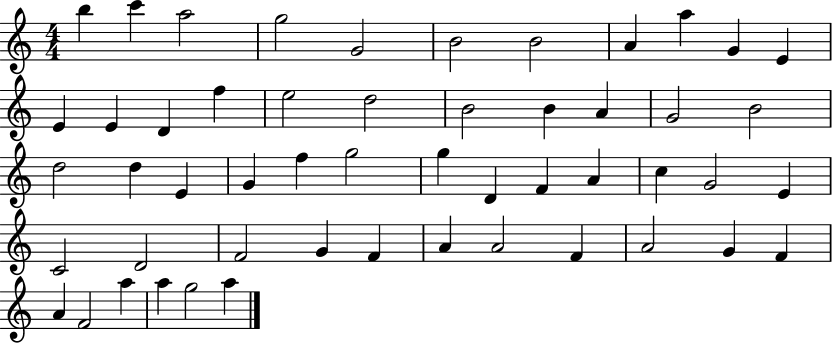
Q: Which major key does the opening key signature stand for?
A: C major